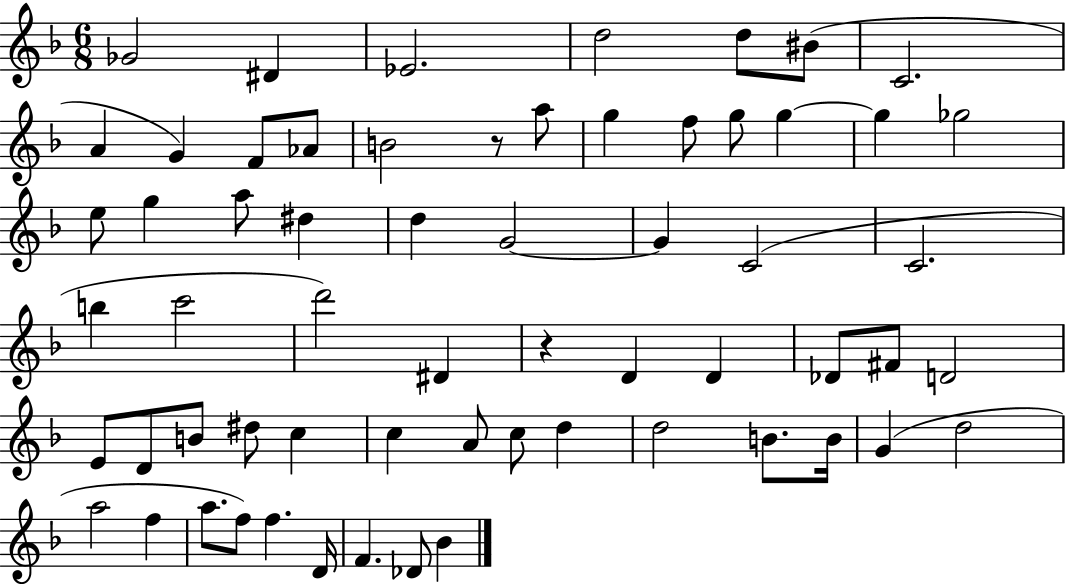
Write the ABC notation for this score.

X:1
T:
M:6/8
L:1/8
K:F
_G4 ^D2 | _E6 | d4 d (^B | C6 |
A2 G2) F _A | =B4 z a | g2 f g g2- | g2 _g4 |
e g2 a ^d2 | d2 G4- | G2 (C4 | C6 |
=b2 c'4 | d'4) ^D2 | z2 D2 D2 | _D ^F =D4 |
E D =B ^d c2 | c2 A c d2 | d4 =B3/2 =B/2 | (G2 d4 |
a4 f2 | a3/2 f) f3 D/2 | F3 _D B2 |]